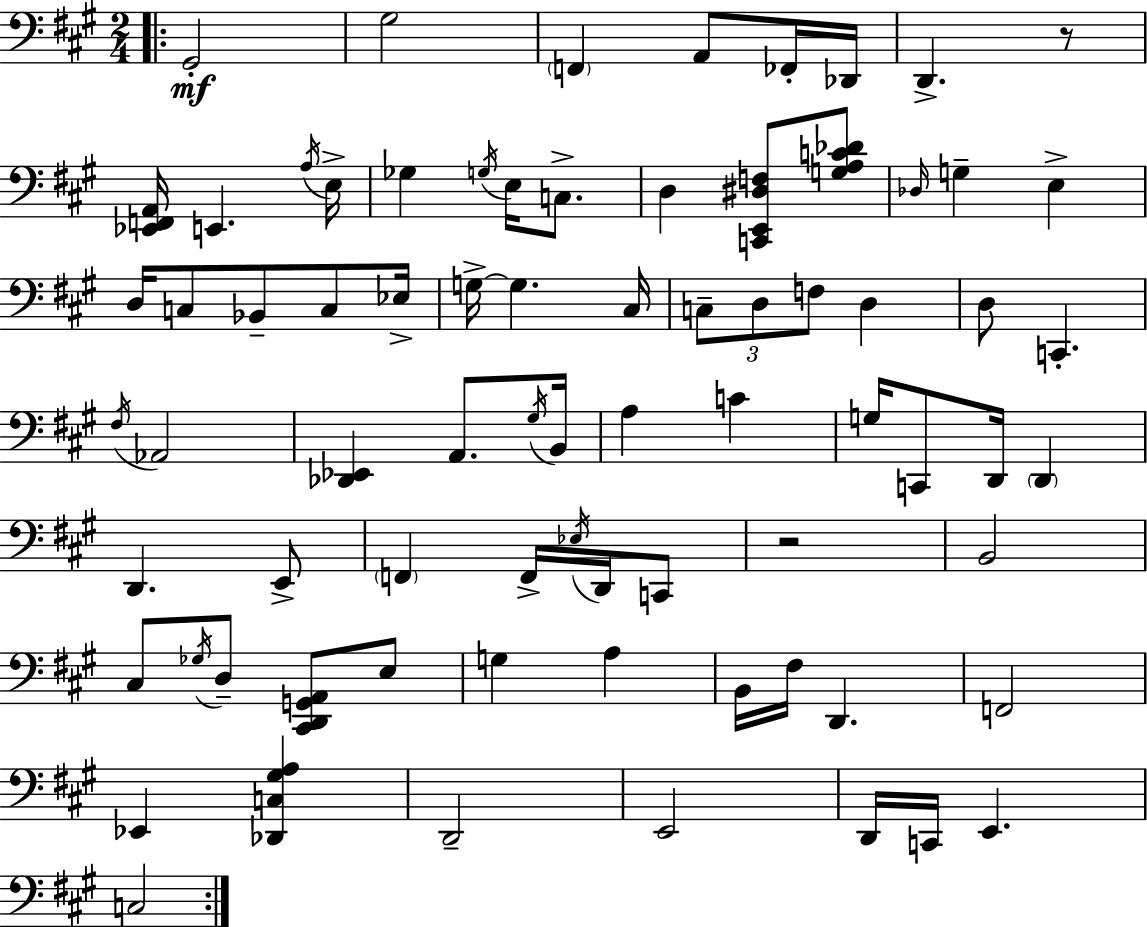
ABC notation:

X:1
T:
M:2/4
L:1/8
K:A clef=bass
|: !mf!.G,,4 | G,4 | =F,,2 A,, ._F,,/2 _D,,/2 | !accent!D,,3 z |
[_E,,=F,,A,,]/2 =E,,3 {/A,/2} !accent!=E,/2 | _G,2 {/=G,/2} E,/2 !accent!=C,3/2 | D,2 [=C,,E,,^D,=F,] [=G,A,=C_D] | {_D,/2} !tenuto!=G,2 !accent!E,2 |
D,/2 =C, !tenuto!_B,, =C, !accent!_E,/2 | !accent!=G,/2- =G,3 C,/2 | (3!tenuto!=C, D, =F, D,2 | D, .=C,,3 |
{/F,/2} _A,,4 | [_D,,_E,,]2 A,,3/2 {/G,/2} B,,/2 | A,2 =C2 | =G,/2 =C,, D,,/2 D,,2 |
D,,3 !accent!E,, | =F,,2 !accent!=F,,/2 {/_E,/2} D,,/2 =C,, | z4 | B,,4 |
C, {/_G,/2} !tenuto!D, [C,,D,,=G,,A,,] E, | =G,2 A,2 | B,,/2 F,/2 D,,3 | =F,,4 |
_E,,2 [_D,,=C,G,A,]2 | !tenuto!D,,4 | E,,4 | D,,/2 =C,,/2 E,,3 |
=C,4 :|